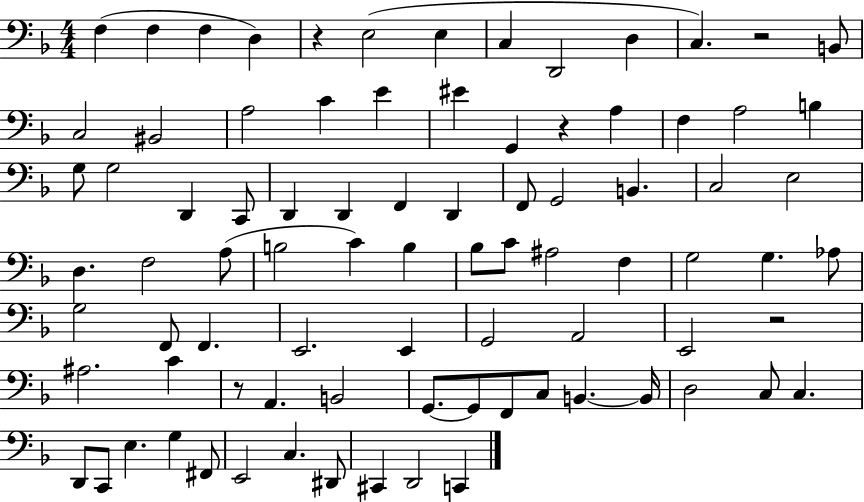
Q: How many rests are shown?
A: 5